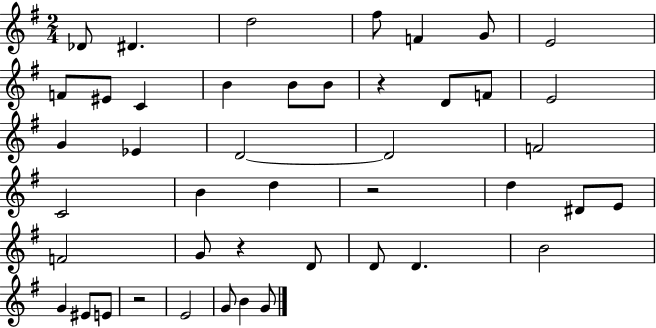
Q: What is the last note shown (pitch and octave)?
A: G4